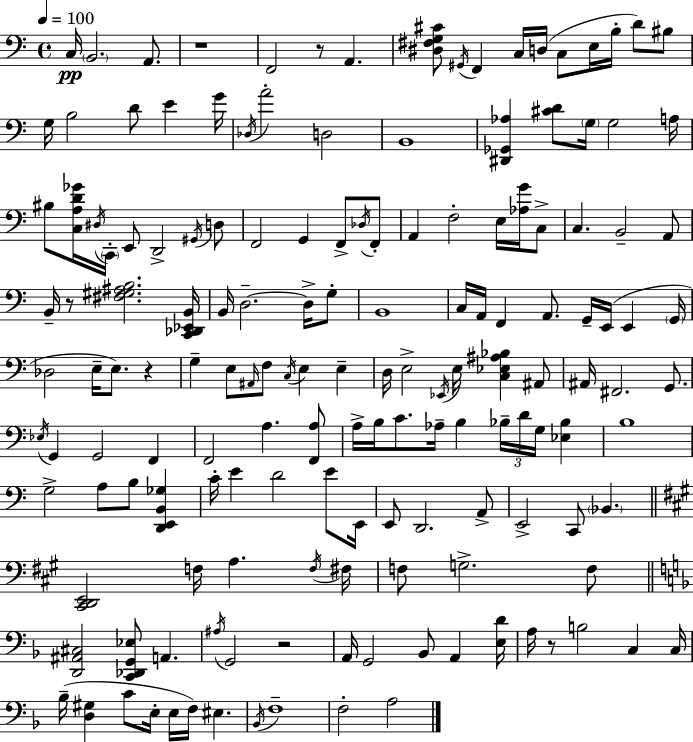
C3/s B2/h. A2/e. R/w F2/h R/e A2/q. [D#3,F#3,G3,C#4]/e {G#2/s} F2/q C3/s D3/s C3/e E3/s B3/s D4/e B#3/e G3/s B3/h D4/e E4/q G4/s {Db3/s} A4/h D3/h B2/w [D#2,Gb2,Ab3]/q [C#4,D4]/e G3/s G3/h A3/s B#3/e [C3,A3,D4,Gb4]/s {D#3/s} C2/s E2/e D2/h {G#2/s} D3/e F2/h G2/q F2/e {Db3/s} F2/e A2/q F3/h E3/s [Ab3,G4]/s C3/e C3/q. B2/h A2/e B2/s R/e [F#3,G#3,A#3,B3]/h. [C2,Db2,Eb2,B2]/s B2/s D3/h. D3/s G3/e B2/w C3/s A2/s F2/q A2/e. G2/s E2/s E2/q G2/s Db3/h E3/s E3/e. R/q G3/q E3/e {A#2/s} F3/e {C3/s} E3/q E3/q D3/s E3/h {Eb2/s} E3/s [C3,Eb3,A#3,Bb3]/q A#2/e A#2/s F#2/h. G2/e. {Eb3/s} G2/q G2/h F2/q F2/h A3/q. [F2,A3]/e A3/s B3/s C4/e. Ab3/s B3/q 3(Bb3/s D4/s G3/s) [Eb3,Bb3]/q B3/w G3/h A3/e B3/e [D2,E2,B2,Gb3]/q C4/s E4/q D4/h E4/e E2/s E2/e D2/h. A2/e E2/h C2/e Bb2/q. [C#2,D2,E2]/h F3/s A3/q. {F3/s} F#3/s F3/e G3/h. F3/e [D2,A#2,C#3]/h [C2,Db2,G2,Eb3]/e A2/q. {A#3/s} G2/h R/h A2/s G2/h Bb2/e A2/q [E3,D4]/s A3/s R/e B3/h C3/q C3/s Bb3/s [D3,G#3]/q C4/e E3/s E3/s F3/s E#3/q. {Bb2/s} F3/w F3/h A3/h